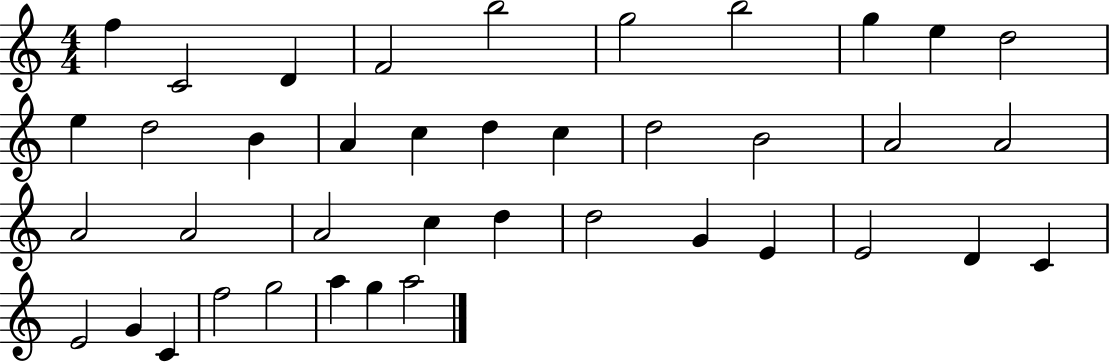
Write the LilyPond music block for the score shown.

{
  \clef treble
  \numericTimeSignature
  \time 4/4
  \key c \major
  f''4 c'2 d'4 | f'2 b''2 | g''2 b''2 | g''4 e''4 d''2 | \break e''4 d''2 b'4 | a'4 c''4 d''4 c''4 | d''2 b'2 | a'2 a'2 | \break a'2 a'2 | a'2 c''4 d''4 | d''2 g'4 e'4 | e'2 d'4 c'4 | \break e'2 g'4 c'4 | f''2 g''2 | a''4 g''4 a''2 | \bar "|."
}